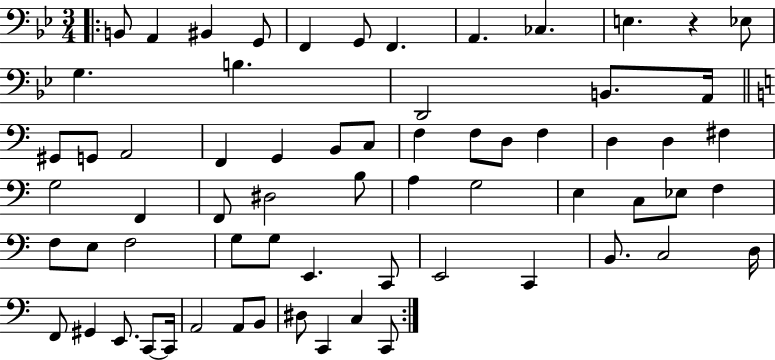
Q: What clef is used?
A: bass